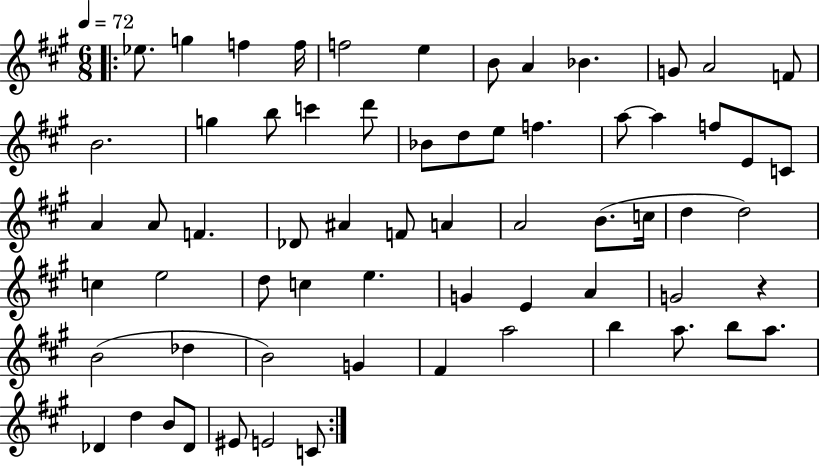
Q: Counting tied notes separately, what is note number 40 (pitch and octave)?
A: E5